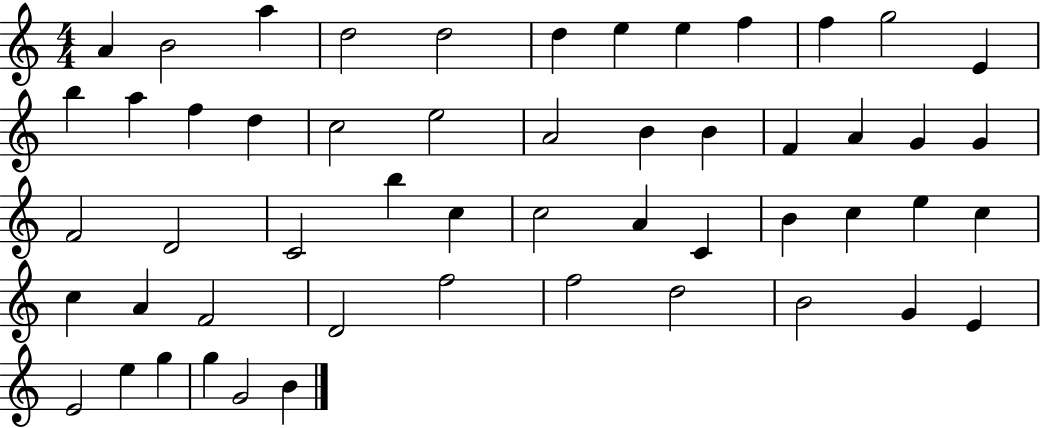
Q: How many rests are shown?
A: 0